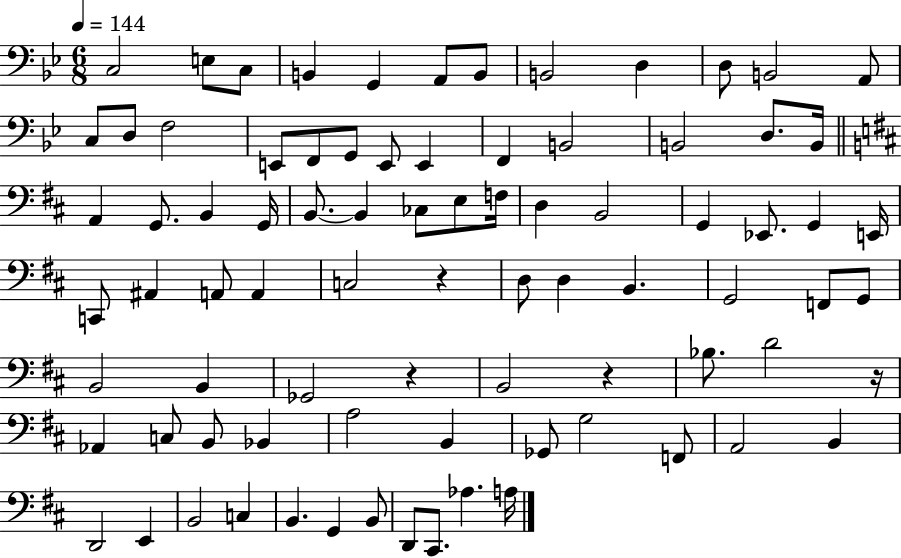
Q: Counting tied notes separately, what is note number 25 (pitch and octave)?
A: B2